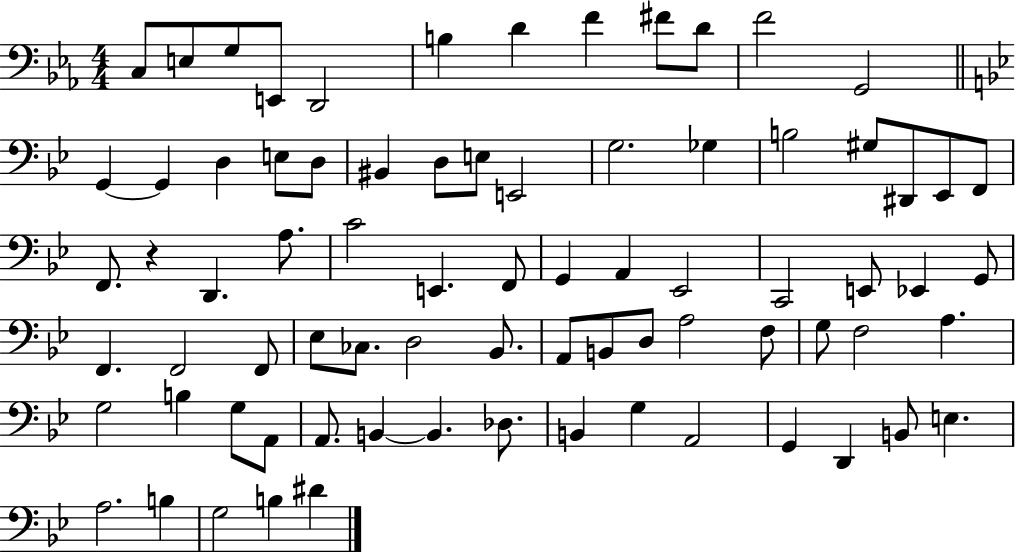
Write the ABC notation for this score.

X:1
T:
M:4/4
L:1/8
K:Eb clef=bass
C, =E, G, =E,, D,,4 | =B,2 D2 F2 ^F D | F4 G,,4 ||
K:Gm clef=bass
G,,2- G,,2 D,2 =E, D, | ^B,,2 D, =E, =E,,4 | G,6 _G,2 | =B,4 ^G, ^D,, E,, F,, |
F,,3/2 z2 D,,3 A,3/2 | C4 =E,,3 F,, | G,,2 A,,2 E,,4 | C,,4 =E,, _E,,2 G,, |
F,,3 F,,4 F,, | E, _C,3/2 D,4 B,,3/2 | A,, =B,, D, A,4 F, | G, F,4 A,3 |
G,4 =B,2 G, A,, | A,,3/2 =B,,2- =B,,3 _D,3/2 | =B,,2 G,2 A,,4 | G,,2 D,,2 =B,, =E,3 |
A,6 =B,2 | G,4 =B,2 ^D2 |]